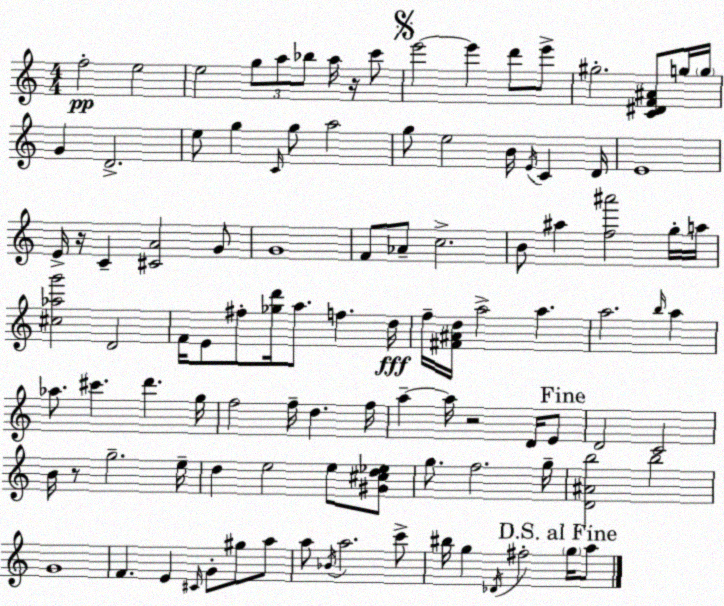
X:1
T:
M:4/4
L:1/8
K:C
!pp!.f4 e4 | e4 (3g a _b a/2 z/2 c' !segno!| e'4- e'2 d' !accent!e' | .^g6 [C^DF^A] =g/2 =g/2 |
G2 !accent!D6 | e g2 {C/2} g a4 | g e4 B/2 {/E/2} C2 D/2 | E8 |
!accent!E/2 z/2 !tenuto!C2 [^CA]4 G | G8 | F !tenuto!_A !accent!c6 | B ^a2 [f^a']4 .g/2 =a/2 |
[^c_ag']4 D4 | F/2 E .^f [_gd']/2 a3/2 =f3 !fff!d/2 | !tenuto!f/2 [^F^Ad]/2 !accent!=a4 =a3 | a6 {b/2} a2 |
_a3/2 ^c'3 d'3 g/2 | f4 !tenuto!f/2 d3 f/2 | !tenuto!a2- a/2 z4 D/2 E "^Fine"| D4 C4 |
B/2 z !tenuto!g6 !tenuto!e/2 | d2 e4 e [^G^cd_e] | g3/2 f6 !tenuto!g/2 | [D^Ab]4 b4 |
G8 | F3 E2 {^C/2} .G ^g a | a {/_B/2} a6 !accent!c' | ^b/2 g2 {/_D/2} .^f4 g/2 a "^D.S. al Fine"|]